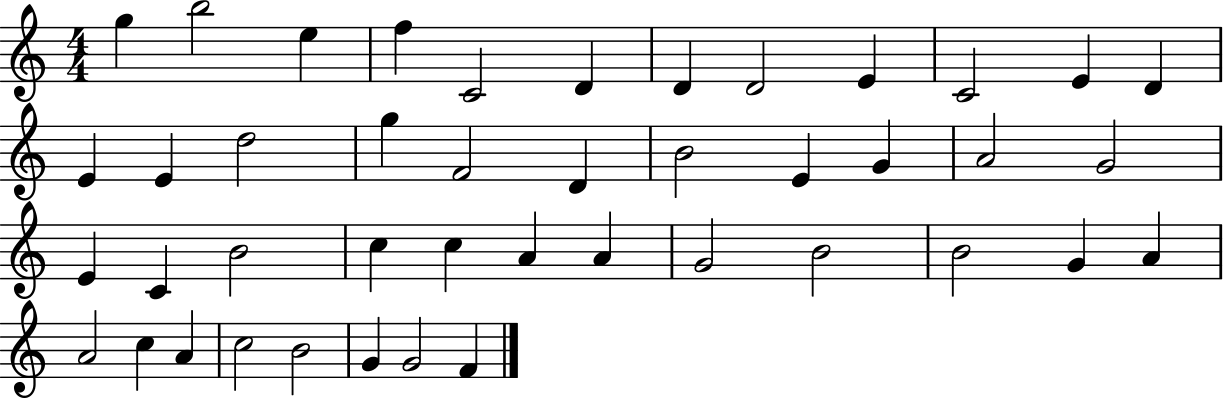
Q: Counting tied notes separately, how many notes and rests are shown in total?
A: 43